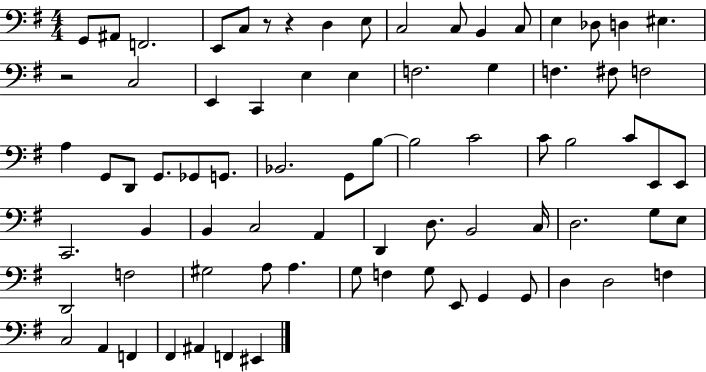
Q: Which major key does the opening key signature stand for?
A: G major